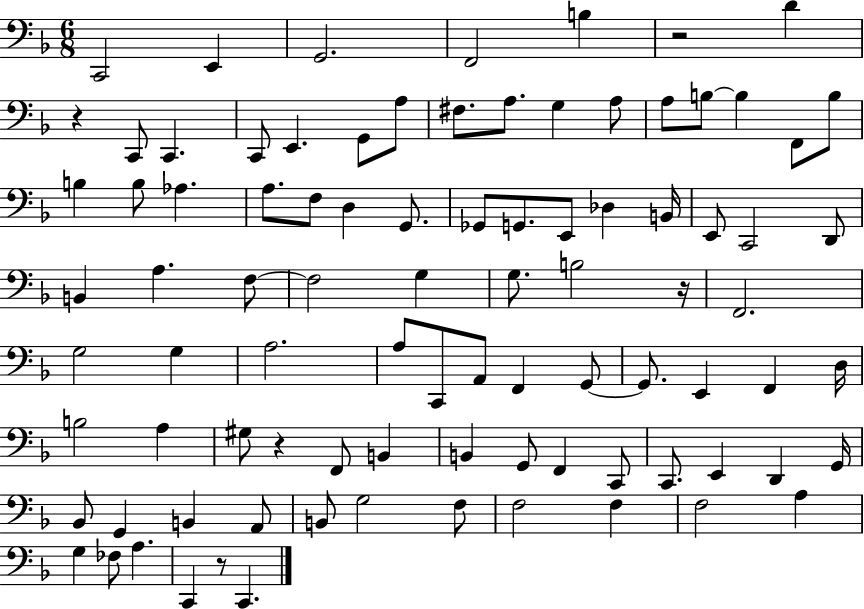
C2/h E2/q G2/h. F2/h B3/q R/h D4/q R/q C2/e C2/q. C2/e E2/q. G2/e A3/e F#3/e. A3/e. G3/q A3/e A3/e B3/e B3/q F2/e B3/e B3/q B3/e Ab3/q. A3/e. F3/e D3/q G2/e. Gb2/e G2/e. E2/e Db3/q B2/s E2/e C2/h D2/e B2/q A3/q. F3/e F3/h G3/q G3/e. B3/h R/s F2/h. G3/h G3/q A3/h. A3/e C2/e A2/e F2/q G2/e G2/e. E2/q F2/q D3/s B3/h A3/q G#3/e R/q F2/e B2/q B2/q G2/e F2/q C2/e C2/e. E2/q D2/q G2/s Bb2/e G2/q B2/q A2/e B2/e G3/h F3/e F3/h F3/q F3/h A3/q G3/q Fb3/e A3/q. C2/q R/e C2/q.